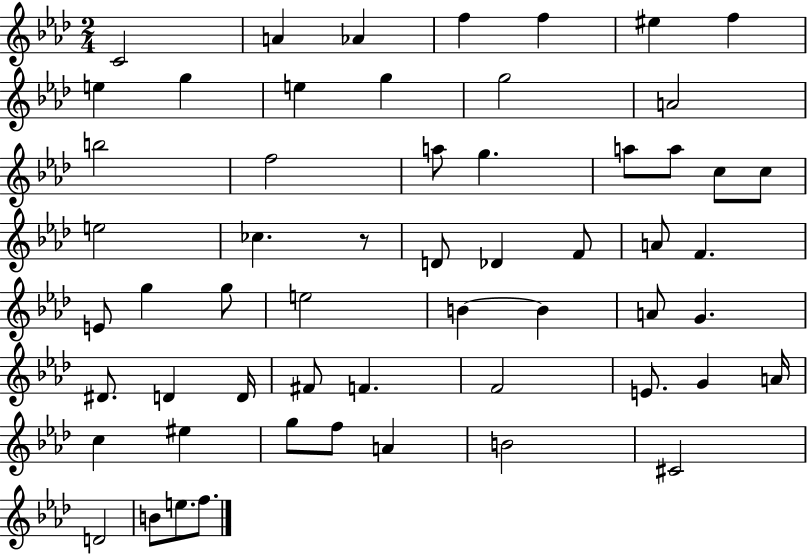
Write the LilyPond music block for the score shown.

{
  \clef treble
  \numericTimeSignature
  \time 2/4
  \key aes \major
  c'2 | a'4 aes'4 | f''4 f''4 | eis''4 f''4 | \break e''4 g''4 | e''4 g''4 | g''2 | a'2 | \break b''2 | f''2 | a''8 g''4. | a''8 a''8 c''8 c''8 | \break e''2 | ces''4. r8 | d'8 des'4 f'8 | a'8 f'4. | \break e'8 g''4 g''8 | e''2 | b'4~ b'4 | a'8 g'4. | \break dis'8. d'4 d'16 | fis'8 f'4. | f'2 | e'8. g'4 a'16 | \break c''4 eis''4 | g''8 f''8 a'4 | b'2 | cis'2 | \break d'2 | b'8 e''8. f''8. | \bar "|."
}